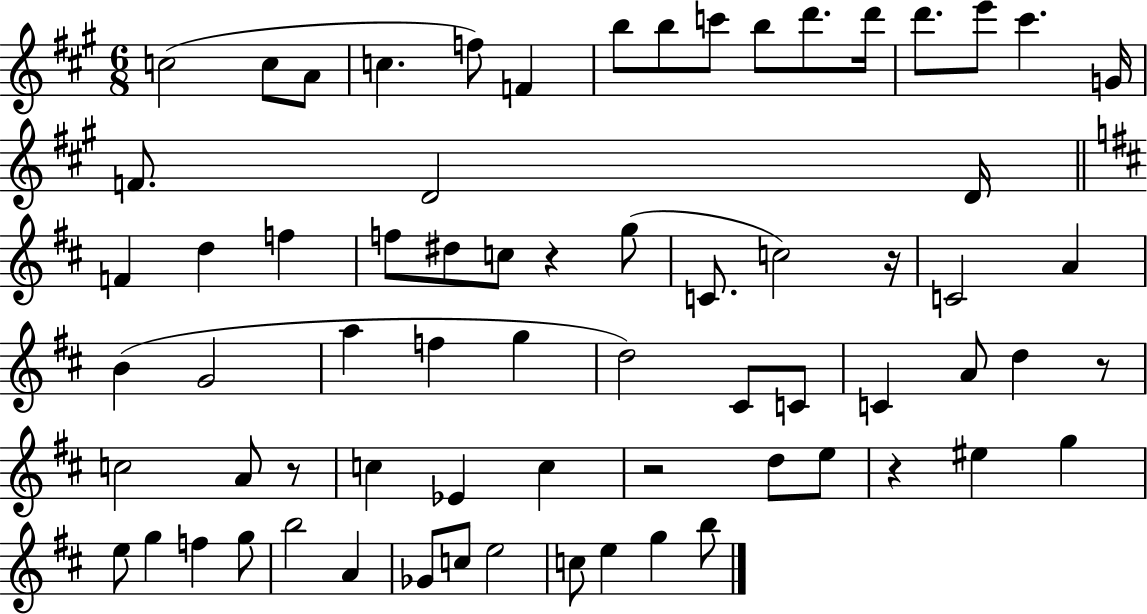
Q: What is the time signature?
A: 6/8